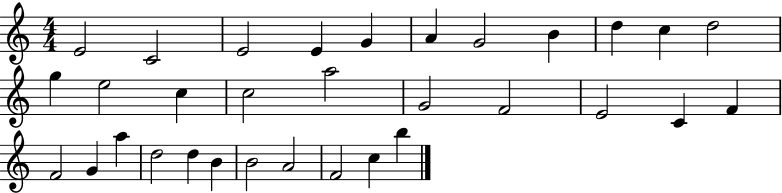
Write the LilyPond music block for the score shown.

{
  \clef treble
  \numericTimeSignature
  \time 4/4
  \key c \major
  e'2 c'2 | e'2 e'4 g'4 | a'4 g'2 b'4 | d''4 c''4 d''2 | \break g''4 e''2 c''4 | c''2 a''2 | g'2 f'2 | e'2 c'4 f'4 | \break f'2 g'4 a''4 | d''2 d''4 b'4 | b'2 a'2 | f'2 c''4 b''4 | \break \bar "|."
}